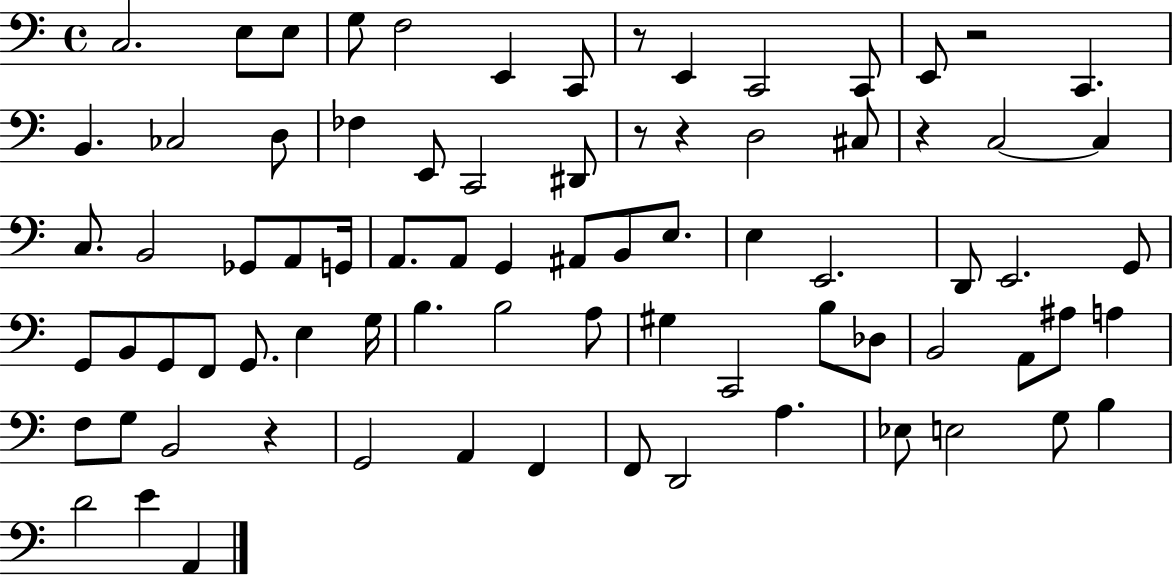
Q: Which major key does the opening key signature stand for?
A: C major